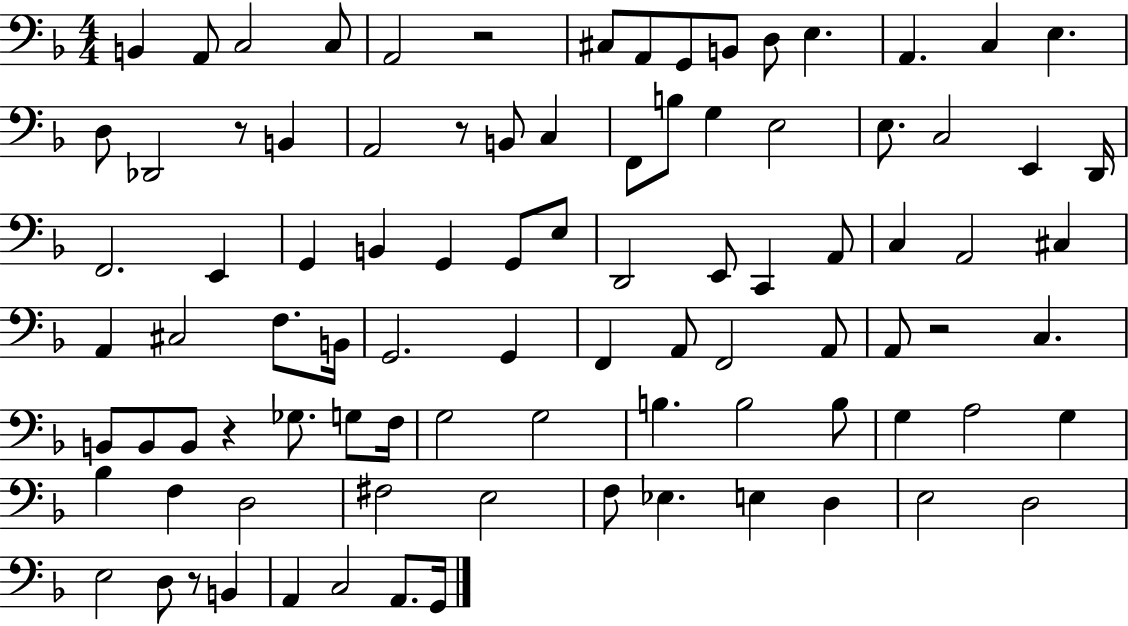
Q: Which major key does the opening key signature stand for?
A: F major